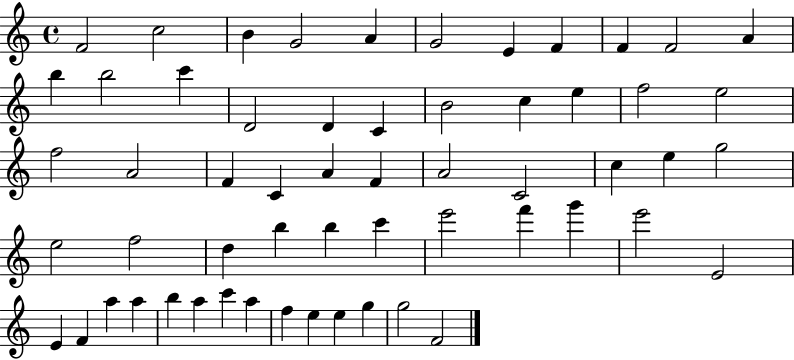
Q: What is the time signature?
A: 4/4